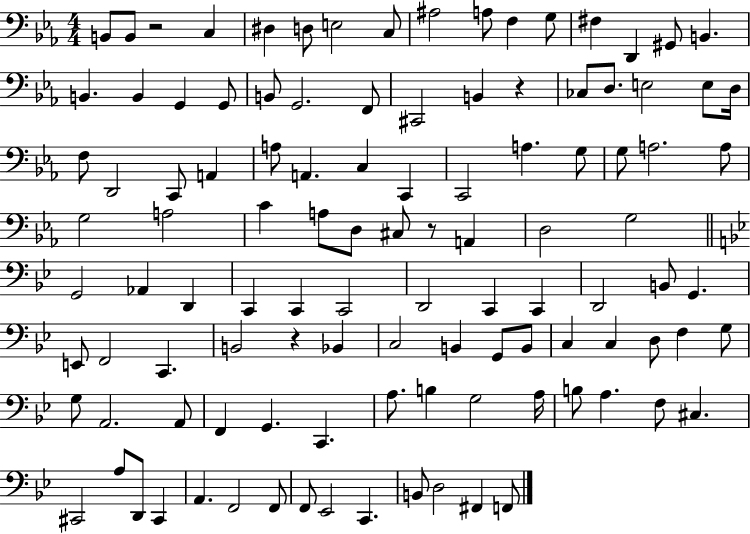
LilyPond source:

{
  \clef bass
  \numericTimeSignature
  \time 4/4
  \key ees \major
  b,8 b,8 r2 c4 | dis4 d8 e2 c8 | ais2 a8 f4 g8 | fis4 d,4 gis,8 b,4. | \break b,4. b,4 g,4 g,8 | b,8 g,2. f,8 | cis,2 b,4 r4 | ces8 d8. e2 e8 d16 | \break f8 d,2 c,8 a,4 | a8 a,4. c4 c,4 | c,2 a4. g8 | g8 a2. a8 | \break g2 a2 | c'4 a8 d8 cis8 r8 a,4 | d2 g2 | \bar "||" \break \key bes \major g,2 aes,4 d,4 | c,4 c,4 c,2 | d,2 c,4 c,4 | d,2 b,8 g,4. | \break e,8 f,2 c,4. | b,2 r4 bes,4 | c2 b,4 g,8 b,8 | c4 c4 d8 f4 g8 | \break g8 a,2. a,8 | f,4 g,4. c,4. | a8. b4 g2 a16 | b8 a4. f8 cis4. | \break cis,2 a8 d,8 cis,4 | a,4. f,2 f,8 | f,8 ees,2 c,4. | b,8 d2 fis,4 f,8 | \break \bar "|."
}